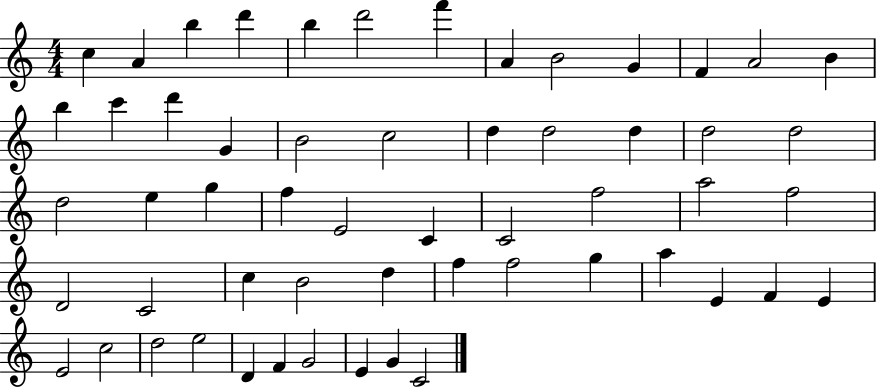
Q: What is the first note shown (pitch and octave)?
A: C5